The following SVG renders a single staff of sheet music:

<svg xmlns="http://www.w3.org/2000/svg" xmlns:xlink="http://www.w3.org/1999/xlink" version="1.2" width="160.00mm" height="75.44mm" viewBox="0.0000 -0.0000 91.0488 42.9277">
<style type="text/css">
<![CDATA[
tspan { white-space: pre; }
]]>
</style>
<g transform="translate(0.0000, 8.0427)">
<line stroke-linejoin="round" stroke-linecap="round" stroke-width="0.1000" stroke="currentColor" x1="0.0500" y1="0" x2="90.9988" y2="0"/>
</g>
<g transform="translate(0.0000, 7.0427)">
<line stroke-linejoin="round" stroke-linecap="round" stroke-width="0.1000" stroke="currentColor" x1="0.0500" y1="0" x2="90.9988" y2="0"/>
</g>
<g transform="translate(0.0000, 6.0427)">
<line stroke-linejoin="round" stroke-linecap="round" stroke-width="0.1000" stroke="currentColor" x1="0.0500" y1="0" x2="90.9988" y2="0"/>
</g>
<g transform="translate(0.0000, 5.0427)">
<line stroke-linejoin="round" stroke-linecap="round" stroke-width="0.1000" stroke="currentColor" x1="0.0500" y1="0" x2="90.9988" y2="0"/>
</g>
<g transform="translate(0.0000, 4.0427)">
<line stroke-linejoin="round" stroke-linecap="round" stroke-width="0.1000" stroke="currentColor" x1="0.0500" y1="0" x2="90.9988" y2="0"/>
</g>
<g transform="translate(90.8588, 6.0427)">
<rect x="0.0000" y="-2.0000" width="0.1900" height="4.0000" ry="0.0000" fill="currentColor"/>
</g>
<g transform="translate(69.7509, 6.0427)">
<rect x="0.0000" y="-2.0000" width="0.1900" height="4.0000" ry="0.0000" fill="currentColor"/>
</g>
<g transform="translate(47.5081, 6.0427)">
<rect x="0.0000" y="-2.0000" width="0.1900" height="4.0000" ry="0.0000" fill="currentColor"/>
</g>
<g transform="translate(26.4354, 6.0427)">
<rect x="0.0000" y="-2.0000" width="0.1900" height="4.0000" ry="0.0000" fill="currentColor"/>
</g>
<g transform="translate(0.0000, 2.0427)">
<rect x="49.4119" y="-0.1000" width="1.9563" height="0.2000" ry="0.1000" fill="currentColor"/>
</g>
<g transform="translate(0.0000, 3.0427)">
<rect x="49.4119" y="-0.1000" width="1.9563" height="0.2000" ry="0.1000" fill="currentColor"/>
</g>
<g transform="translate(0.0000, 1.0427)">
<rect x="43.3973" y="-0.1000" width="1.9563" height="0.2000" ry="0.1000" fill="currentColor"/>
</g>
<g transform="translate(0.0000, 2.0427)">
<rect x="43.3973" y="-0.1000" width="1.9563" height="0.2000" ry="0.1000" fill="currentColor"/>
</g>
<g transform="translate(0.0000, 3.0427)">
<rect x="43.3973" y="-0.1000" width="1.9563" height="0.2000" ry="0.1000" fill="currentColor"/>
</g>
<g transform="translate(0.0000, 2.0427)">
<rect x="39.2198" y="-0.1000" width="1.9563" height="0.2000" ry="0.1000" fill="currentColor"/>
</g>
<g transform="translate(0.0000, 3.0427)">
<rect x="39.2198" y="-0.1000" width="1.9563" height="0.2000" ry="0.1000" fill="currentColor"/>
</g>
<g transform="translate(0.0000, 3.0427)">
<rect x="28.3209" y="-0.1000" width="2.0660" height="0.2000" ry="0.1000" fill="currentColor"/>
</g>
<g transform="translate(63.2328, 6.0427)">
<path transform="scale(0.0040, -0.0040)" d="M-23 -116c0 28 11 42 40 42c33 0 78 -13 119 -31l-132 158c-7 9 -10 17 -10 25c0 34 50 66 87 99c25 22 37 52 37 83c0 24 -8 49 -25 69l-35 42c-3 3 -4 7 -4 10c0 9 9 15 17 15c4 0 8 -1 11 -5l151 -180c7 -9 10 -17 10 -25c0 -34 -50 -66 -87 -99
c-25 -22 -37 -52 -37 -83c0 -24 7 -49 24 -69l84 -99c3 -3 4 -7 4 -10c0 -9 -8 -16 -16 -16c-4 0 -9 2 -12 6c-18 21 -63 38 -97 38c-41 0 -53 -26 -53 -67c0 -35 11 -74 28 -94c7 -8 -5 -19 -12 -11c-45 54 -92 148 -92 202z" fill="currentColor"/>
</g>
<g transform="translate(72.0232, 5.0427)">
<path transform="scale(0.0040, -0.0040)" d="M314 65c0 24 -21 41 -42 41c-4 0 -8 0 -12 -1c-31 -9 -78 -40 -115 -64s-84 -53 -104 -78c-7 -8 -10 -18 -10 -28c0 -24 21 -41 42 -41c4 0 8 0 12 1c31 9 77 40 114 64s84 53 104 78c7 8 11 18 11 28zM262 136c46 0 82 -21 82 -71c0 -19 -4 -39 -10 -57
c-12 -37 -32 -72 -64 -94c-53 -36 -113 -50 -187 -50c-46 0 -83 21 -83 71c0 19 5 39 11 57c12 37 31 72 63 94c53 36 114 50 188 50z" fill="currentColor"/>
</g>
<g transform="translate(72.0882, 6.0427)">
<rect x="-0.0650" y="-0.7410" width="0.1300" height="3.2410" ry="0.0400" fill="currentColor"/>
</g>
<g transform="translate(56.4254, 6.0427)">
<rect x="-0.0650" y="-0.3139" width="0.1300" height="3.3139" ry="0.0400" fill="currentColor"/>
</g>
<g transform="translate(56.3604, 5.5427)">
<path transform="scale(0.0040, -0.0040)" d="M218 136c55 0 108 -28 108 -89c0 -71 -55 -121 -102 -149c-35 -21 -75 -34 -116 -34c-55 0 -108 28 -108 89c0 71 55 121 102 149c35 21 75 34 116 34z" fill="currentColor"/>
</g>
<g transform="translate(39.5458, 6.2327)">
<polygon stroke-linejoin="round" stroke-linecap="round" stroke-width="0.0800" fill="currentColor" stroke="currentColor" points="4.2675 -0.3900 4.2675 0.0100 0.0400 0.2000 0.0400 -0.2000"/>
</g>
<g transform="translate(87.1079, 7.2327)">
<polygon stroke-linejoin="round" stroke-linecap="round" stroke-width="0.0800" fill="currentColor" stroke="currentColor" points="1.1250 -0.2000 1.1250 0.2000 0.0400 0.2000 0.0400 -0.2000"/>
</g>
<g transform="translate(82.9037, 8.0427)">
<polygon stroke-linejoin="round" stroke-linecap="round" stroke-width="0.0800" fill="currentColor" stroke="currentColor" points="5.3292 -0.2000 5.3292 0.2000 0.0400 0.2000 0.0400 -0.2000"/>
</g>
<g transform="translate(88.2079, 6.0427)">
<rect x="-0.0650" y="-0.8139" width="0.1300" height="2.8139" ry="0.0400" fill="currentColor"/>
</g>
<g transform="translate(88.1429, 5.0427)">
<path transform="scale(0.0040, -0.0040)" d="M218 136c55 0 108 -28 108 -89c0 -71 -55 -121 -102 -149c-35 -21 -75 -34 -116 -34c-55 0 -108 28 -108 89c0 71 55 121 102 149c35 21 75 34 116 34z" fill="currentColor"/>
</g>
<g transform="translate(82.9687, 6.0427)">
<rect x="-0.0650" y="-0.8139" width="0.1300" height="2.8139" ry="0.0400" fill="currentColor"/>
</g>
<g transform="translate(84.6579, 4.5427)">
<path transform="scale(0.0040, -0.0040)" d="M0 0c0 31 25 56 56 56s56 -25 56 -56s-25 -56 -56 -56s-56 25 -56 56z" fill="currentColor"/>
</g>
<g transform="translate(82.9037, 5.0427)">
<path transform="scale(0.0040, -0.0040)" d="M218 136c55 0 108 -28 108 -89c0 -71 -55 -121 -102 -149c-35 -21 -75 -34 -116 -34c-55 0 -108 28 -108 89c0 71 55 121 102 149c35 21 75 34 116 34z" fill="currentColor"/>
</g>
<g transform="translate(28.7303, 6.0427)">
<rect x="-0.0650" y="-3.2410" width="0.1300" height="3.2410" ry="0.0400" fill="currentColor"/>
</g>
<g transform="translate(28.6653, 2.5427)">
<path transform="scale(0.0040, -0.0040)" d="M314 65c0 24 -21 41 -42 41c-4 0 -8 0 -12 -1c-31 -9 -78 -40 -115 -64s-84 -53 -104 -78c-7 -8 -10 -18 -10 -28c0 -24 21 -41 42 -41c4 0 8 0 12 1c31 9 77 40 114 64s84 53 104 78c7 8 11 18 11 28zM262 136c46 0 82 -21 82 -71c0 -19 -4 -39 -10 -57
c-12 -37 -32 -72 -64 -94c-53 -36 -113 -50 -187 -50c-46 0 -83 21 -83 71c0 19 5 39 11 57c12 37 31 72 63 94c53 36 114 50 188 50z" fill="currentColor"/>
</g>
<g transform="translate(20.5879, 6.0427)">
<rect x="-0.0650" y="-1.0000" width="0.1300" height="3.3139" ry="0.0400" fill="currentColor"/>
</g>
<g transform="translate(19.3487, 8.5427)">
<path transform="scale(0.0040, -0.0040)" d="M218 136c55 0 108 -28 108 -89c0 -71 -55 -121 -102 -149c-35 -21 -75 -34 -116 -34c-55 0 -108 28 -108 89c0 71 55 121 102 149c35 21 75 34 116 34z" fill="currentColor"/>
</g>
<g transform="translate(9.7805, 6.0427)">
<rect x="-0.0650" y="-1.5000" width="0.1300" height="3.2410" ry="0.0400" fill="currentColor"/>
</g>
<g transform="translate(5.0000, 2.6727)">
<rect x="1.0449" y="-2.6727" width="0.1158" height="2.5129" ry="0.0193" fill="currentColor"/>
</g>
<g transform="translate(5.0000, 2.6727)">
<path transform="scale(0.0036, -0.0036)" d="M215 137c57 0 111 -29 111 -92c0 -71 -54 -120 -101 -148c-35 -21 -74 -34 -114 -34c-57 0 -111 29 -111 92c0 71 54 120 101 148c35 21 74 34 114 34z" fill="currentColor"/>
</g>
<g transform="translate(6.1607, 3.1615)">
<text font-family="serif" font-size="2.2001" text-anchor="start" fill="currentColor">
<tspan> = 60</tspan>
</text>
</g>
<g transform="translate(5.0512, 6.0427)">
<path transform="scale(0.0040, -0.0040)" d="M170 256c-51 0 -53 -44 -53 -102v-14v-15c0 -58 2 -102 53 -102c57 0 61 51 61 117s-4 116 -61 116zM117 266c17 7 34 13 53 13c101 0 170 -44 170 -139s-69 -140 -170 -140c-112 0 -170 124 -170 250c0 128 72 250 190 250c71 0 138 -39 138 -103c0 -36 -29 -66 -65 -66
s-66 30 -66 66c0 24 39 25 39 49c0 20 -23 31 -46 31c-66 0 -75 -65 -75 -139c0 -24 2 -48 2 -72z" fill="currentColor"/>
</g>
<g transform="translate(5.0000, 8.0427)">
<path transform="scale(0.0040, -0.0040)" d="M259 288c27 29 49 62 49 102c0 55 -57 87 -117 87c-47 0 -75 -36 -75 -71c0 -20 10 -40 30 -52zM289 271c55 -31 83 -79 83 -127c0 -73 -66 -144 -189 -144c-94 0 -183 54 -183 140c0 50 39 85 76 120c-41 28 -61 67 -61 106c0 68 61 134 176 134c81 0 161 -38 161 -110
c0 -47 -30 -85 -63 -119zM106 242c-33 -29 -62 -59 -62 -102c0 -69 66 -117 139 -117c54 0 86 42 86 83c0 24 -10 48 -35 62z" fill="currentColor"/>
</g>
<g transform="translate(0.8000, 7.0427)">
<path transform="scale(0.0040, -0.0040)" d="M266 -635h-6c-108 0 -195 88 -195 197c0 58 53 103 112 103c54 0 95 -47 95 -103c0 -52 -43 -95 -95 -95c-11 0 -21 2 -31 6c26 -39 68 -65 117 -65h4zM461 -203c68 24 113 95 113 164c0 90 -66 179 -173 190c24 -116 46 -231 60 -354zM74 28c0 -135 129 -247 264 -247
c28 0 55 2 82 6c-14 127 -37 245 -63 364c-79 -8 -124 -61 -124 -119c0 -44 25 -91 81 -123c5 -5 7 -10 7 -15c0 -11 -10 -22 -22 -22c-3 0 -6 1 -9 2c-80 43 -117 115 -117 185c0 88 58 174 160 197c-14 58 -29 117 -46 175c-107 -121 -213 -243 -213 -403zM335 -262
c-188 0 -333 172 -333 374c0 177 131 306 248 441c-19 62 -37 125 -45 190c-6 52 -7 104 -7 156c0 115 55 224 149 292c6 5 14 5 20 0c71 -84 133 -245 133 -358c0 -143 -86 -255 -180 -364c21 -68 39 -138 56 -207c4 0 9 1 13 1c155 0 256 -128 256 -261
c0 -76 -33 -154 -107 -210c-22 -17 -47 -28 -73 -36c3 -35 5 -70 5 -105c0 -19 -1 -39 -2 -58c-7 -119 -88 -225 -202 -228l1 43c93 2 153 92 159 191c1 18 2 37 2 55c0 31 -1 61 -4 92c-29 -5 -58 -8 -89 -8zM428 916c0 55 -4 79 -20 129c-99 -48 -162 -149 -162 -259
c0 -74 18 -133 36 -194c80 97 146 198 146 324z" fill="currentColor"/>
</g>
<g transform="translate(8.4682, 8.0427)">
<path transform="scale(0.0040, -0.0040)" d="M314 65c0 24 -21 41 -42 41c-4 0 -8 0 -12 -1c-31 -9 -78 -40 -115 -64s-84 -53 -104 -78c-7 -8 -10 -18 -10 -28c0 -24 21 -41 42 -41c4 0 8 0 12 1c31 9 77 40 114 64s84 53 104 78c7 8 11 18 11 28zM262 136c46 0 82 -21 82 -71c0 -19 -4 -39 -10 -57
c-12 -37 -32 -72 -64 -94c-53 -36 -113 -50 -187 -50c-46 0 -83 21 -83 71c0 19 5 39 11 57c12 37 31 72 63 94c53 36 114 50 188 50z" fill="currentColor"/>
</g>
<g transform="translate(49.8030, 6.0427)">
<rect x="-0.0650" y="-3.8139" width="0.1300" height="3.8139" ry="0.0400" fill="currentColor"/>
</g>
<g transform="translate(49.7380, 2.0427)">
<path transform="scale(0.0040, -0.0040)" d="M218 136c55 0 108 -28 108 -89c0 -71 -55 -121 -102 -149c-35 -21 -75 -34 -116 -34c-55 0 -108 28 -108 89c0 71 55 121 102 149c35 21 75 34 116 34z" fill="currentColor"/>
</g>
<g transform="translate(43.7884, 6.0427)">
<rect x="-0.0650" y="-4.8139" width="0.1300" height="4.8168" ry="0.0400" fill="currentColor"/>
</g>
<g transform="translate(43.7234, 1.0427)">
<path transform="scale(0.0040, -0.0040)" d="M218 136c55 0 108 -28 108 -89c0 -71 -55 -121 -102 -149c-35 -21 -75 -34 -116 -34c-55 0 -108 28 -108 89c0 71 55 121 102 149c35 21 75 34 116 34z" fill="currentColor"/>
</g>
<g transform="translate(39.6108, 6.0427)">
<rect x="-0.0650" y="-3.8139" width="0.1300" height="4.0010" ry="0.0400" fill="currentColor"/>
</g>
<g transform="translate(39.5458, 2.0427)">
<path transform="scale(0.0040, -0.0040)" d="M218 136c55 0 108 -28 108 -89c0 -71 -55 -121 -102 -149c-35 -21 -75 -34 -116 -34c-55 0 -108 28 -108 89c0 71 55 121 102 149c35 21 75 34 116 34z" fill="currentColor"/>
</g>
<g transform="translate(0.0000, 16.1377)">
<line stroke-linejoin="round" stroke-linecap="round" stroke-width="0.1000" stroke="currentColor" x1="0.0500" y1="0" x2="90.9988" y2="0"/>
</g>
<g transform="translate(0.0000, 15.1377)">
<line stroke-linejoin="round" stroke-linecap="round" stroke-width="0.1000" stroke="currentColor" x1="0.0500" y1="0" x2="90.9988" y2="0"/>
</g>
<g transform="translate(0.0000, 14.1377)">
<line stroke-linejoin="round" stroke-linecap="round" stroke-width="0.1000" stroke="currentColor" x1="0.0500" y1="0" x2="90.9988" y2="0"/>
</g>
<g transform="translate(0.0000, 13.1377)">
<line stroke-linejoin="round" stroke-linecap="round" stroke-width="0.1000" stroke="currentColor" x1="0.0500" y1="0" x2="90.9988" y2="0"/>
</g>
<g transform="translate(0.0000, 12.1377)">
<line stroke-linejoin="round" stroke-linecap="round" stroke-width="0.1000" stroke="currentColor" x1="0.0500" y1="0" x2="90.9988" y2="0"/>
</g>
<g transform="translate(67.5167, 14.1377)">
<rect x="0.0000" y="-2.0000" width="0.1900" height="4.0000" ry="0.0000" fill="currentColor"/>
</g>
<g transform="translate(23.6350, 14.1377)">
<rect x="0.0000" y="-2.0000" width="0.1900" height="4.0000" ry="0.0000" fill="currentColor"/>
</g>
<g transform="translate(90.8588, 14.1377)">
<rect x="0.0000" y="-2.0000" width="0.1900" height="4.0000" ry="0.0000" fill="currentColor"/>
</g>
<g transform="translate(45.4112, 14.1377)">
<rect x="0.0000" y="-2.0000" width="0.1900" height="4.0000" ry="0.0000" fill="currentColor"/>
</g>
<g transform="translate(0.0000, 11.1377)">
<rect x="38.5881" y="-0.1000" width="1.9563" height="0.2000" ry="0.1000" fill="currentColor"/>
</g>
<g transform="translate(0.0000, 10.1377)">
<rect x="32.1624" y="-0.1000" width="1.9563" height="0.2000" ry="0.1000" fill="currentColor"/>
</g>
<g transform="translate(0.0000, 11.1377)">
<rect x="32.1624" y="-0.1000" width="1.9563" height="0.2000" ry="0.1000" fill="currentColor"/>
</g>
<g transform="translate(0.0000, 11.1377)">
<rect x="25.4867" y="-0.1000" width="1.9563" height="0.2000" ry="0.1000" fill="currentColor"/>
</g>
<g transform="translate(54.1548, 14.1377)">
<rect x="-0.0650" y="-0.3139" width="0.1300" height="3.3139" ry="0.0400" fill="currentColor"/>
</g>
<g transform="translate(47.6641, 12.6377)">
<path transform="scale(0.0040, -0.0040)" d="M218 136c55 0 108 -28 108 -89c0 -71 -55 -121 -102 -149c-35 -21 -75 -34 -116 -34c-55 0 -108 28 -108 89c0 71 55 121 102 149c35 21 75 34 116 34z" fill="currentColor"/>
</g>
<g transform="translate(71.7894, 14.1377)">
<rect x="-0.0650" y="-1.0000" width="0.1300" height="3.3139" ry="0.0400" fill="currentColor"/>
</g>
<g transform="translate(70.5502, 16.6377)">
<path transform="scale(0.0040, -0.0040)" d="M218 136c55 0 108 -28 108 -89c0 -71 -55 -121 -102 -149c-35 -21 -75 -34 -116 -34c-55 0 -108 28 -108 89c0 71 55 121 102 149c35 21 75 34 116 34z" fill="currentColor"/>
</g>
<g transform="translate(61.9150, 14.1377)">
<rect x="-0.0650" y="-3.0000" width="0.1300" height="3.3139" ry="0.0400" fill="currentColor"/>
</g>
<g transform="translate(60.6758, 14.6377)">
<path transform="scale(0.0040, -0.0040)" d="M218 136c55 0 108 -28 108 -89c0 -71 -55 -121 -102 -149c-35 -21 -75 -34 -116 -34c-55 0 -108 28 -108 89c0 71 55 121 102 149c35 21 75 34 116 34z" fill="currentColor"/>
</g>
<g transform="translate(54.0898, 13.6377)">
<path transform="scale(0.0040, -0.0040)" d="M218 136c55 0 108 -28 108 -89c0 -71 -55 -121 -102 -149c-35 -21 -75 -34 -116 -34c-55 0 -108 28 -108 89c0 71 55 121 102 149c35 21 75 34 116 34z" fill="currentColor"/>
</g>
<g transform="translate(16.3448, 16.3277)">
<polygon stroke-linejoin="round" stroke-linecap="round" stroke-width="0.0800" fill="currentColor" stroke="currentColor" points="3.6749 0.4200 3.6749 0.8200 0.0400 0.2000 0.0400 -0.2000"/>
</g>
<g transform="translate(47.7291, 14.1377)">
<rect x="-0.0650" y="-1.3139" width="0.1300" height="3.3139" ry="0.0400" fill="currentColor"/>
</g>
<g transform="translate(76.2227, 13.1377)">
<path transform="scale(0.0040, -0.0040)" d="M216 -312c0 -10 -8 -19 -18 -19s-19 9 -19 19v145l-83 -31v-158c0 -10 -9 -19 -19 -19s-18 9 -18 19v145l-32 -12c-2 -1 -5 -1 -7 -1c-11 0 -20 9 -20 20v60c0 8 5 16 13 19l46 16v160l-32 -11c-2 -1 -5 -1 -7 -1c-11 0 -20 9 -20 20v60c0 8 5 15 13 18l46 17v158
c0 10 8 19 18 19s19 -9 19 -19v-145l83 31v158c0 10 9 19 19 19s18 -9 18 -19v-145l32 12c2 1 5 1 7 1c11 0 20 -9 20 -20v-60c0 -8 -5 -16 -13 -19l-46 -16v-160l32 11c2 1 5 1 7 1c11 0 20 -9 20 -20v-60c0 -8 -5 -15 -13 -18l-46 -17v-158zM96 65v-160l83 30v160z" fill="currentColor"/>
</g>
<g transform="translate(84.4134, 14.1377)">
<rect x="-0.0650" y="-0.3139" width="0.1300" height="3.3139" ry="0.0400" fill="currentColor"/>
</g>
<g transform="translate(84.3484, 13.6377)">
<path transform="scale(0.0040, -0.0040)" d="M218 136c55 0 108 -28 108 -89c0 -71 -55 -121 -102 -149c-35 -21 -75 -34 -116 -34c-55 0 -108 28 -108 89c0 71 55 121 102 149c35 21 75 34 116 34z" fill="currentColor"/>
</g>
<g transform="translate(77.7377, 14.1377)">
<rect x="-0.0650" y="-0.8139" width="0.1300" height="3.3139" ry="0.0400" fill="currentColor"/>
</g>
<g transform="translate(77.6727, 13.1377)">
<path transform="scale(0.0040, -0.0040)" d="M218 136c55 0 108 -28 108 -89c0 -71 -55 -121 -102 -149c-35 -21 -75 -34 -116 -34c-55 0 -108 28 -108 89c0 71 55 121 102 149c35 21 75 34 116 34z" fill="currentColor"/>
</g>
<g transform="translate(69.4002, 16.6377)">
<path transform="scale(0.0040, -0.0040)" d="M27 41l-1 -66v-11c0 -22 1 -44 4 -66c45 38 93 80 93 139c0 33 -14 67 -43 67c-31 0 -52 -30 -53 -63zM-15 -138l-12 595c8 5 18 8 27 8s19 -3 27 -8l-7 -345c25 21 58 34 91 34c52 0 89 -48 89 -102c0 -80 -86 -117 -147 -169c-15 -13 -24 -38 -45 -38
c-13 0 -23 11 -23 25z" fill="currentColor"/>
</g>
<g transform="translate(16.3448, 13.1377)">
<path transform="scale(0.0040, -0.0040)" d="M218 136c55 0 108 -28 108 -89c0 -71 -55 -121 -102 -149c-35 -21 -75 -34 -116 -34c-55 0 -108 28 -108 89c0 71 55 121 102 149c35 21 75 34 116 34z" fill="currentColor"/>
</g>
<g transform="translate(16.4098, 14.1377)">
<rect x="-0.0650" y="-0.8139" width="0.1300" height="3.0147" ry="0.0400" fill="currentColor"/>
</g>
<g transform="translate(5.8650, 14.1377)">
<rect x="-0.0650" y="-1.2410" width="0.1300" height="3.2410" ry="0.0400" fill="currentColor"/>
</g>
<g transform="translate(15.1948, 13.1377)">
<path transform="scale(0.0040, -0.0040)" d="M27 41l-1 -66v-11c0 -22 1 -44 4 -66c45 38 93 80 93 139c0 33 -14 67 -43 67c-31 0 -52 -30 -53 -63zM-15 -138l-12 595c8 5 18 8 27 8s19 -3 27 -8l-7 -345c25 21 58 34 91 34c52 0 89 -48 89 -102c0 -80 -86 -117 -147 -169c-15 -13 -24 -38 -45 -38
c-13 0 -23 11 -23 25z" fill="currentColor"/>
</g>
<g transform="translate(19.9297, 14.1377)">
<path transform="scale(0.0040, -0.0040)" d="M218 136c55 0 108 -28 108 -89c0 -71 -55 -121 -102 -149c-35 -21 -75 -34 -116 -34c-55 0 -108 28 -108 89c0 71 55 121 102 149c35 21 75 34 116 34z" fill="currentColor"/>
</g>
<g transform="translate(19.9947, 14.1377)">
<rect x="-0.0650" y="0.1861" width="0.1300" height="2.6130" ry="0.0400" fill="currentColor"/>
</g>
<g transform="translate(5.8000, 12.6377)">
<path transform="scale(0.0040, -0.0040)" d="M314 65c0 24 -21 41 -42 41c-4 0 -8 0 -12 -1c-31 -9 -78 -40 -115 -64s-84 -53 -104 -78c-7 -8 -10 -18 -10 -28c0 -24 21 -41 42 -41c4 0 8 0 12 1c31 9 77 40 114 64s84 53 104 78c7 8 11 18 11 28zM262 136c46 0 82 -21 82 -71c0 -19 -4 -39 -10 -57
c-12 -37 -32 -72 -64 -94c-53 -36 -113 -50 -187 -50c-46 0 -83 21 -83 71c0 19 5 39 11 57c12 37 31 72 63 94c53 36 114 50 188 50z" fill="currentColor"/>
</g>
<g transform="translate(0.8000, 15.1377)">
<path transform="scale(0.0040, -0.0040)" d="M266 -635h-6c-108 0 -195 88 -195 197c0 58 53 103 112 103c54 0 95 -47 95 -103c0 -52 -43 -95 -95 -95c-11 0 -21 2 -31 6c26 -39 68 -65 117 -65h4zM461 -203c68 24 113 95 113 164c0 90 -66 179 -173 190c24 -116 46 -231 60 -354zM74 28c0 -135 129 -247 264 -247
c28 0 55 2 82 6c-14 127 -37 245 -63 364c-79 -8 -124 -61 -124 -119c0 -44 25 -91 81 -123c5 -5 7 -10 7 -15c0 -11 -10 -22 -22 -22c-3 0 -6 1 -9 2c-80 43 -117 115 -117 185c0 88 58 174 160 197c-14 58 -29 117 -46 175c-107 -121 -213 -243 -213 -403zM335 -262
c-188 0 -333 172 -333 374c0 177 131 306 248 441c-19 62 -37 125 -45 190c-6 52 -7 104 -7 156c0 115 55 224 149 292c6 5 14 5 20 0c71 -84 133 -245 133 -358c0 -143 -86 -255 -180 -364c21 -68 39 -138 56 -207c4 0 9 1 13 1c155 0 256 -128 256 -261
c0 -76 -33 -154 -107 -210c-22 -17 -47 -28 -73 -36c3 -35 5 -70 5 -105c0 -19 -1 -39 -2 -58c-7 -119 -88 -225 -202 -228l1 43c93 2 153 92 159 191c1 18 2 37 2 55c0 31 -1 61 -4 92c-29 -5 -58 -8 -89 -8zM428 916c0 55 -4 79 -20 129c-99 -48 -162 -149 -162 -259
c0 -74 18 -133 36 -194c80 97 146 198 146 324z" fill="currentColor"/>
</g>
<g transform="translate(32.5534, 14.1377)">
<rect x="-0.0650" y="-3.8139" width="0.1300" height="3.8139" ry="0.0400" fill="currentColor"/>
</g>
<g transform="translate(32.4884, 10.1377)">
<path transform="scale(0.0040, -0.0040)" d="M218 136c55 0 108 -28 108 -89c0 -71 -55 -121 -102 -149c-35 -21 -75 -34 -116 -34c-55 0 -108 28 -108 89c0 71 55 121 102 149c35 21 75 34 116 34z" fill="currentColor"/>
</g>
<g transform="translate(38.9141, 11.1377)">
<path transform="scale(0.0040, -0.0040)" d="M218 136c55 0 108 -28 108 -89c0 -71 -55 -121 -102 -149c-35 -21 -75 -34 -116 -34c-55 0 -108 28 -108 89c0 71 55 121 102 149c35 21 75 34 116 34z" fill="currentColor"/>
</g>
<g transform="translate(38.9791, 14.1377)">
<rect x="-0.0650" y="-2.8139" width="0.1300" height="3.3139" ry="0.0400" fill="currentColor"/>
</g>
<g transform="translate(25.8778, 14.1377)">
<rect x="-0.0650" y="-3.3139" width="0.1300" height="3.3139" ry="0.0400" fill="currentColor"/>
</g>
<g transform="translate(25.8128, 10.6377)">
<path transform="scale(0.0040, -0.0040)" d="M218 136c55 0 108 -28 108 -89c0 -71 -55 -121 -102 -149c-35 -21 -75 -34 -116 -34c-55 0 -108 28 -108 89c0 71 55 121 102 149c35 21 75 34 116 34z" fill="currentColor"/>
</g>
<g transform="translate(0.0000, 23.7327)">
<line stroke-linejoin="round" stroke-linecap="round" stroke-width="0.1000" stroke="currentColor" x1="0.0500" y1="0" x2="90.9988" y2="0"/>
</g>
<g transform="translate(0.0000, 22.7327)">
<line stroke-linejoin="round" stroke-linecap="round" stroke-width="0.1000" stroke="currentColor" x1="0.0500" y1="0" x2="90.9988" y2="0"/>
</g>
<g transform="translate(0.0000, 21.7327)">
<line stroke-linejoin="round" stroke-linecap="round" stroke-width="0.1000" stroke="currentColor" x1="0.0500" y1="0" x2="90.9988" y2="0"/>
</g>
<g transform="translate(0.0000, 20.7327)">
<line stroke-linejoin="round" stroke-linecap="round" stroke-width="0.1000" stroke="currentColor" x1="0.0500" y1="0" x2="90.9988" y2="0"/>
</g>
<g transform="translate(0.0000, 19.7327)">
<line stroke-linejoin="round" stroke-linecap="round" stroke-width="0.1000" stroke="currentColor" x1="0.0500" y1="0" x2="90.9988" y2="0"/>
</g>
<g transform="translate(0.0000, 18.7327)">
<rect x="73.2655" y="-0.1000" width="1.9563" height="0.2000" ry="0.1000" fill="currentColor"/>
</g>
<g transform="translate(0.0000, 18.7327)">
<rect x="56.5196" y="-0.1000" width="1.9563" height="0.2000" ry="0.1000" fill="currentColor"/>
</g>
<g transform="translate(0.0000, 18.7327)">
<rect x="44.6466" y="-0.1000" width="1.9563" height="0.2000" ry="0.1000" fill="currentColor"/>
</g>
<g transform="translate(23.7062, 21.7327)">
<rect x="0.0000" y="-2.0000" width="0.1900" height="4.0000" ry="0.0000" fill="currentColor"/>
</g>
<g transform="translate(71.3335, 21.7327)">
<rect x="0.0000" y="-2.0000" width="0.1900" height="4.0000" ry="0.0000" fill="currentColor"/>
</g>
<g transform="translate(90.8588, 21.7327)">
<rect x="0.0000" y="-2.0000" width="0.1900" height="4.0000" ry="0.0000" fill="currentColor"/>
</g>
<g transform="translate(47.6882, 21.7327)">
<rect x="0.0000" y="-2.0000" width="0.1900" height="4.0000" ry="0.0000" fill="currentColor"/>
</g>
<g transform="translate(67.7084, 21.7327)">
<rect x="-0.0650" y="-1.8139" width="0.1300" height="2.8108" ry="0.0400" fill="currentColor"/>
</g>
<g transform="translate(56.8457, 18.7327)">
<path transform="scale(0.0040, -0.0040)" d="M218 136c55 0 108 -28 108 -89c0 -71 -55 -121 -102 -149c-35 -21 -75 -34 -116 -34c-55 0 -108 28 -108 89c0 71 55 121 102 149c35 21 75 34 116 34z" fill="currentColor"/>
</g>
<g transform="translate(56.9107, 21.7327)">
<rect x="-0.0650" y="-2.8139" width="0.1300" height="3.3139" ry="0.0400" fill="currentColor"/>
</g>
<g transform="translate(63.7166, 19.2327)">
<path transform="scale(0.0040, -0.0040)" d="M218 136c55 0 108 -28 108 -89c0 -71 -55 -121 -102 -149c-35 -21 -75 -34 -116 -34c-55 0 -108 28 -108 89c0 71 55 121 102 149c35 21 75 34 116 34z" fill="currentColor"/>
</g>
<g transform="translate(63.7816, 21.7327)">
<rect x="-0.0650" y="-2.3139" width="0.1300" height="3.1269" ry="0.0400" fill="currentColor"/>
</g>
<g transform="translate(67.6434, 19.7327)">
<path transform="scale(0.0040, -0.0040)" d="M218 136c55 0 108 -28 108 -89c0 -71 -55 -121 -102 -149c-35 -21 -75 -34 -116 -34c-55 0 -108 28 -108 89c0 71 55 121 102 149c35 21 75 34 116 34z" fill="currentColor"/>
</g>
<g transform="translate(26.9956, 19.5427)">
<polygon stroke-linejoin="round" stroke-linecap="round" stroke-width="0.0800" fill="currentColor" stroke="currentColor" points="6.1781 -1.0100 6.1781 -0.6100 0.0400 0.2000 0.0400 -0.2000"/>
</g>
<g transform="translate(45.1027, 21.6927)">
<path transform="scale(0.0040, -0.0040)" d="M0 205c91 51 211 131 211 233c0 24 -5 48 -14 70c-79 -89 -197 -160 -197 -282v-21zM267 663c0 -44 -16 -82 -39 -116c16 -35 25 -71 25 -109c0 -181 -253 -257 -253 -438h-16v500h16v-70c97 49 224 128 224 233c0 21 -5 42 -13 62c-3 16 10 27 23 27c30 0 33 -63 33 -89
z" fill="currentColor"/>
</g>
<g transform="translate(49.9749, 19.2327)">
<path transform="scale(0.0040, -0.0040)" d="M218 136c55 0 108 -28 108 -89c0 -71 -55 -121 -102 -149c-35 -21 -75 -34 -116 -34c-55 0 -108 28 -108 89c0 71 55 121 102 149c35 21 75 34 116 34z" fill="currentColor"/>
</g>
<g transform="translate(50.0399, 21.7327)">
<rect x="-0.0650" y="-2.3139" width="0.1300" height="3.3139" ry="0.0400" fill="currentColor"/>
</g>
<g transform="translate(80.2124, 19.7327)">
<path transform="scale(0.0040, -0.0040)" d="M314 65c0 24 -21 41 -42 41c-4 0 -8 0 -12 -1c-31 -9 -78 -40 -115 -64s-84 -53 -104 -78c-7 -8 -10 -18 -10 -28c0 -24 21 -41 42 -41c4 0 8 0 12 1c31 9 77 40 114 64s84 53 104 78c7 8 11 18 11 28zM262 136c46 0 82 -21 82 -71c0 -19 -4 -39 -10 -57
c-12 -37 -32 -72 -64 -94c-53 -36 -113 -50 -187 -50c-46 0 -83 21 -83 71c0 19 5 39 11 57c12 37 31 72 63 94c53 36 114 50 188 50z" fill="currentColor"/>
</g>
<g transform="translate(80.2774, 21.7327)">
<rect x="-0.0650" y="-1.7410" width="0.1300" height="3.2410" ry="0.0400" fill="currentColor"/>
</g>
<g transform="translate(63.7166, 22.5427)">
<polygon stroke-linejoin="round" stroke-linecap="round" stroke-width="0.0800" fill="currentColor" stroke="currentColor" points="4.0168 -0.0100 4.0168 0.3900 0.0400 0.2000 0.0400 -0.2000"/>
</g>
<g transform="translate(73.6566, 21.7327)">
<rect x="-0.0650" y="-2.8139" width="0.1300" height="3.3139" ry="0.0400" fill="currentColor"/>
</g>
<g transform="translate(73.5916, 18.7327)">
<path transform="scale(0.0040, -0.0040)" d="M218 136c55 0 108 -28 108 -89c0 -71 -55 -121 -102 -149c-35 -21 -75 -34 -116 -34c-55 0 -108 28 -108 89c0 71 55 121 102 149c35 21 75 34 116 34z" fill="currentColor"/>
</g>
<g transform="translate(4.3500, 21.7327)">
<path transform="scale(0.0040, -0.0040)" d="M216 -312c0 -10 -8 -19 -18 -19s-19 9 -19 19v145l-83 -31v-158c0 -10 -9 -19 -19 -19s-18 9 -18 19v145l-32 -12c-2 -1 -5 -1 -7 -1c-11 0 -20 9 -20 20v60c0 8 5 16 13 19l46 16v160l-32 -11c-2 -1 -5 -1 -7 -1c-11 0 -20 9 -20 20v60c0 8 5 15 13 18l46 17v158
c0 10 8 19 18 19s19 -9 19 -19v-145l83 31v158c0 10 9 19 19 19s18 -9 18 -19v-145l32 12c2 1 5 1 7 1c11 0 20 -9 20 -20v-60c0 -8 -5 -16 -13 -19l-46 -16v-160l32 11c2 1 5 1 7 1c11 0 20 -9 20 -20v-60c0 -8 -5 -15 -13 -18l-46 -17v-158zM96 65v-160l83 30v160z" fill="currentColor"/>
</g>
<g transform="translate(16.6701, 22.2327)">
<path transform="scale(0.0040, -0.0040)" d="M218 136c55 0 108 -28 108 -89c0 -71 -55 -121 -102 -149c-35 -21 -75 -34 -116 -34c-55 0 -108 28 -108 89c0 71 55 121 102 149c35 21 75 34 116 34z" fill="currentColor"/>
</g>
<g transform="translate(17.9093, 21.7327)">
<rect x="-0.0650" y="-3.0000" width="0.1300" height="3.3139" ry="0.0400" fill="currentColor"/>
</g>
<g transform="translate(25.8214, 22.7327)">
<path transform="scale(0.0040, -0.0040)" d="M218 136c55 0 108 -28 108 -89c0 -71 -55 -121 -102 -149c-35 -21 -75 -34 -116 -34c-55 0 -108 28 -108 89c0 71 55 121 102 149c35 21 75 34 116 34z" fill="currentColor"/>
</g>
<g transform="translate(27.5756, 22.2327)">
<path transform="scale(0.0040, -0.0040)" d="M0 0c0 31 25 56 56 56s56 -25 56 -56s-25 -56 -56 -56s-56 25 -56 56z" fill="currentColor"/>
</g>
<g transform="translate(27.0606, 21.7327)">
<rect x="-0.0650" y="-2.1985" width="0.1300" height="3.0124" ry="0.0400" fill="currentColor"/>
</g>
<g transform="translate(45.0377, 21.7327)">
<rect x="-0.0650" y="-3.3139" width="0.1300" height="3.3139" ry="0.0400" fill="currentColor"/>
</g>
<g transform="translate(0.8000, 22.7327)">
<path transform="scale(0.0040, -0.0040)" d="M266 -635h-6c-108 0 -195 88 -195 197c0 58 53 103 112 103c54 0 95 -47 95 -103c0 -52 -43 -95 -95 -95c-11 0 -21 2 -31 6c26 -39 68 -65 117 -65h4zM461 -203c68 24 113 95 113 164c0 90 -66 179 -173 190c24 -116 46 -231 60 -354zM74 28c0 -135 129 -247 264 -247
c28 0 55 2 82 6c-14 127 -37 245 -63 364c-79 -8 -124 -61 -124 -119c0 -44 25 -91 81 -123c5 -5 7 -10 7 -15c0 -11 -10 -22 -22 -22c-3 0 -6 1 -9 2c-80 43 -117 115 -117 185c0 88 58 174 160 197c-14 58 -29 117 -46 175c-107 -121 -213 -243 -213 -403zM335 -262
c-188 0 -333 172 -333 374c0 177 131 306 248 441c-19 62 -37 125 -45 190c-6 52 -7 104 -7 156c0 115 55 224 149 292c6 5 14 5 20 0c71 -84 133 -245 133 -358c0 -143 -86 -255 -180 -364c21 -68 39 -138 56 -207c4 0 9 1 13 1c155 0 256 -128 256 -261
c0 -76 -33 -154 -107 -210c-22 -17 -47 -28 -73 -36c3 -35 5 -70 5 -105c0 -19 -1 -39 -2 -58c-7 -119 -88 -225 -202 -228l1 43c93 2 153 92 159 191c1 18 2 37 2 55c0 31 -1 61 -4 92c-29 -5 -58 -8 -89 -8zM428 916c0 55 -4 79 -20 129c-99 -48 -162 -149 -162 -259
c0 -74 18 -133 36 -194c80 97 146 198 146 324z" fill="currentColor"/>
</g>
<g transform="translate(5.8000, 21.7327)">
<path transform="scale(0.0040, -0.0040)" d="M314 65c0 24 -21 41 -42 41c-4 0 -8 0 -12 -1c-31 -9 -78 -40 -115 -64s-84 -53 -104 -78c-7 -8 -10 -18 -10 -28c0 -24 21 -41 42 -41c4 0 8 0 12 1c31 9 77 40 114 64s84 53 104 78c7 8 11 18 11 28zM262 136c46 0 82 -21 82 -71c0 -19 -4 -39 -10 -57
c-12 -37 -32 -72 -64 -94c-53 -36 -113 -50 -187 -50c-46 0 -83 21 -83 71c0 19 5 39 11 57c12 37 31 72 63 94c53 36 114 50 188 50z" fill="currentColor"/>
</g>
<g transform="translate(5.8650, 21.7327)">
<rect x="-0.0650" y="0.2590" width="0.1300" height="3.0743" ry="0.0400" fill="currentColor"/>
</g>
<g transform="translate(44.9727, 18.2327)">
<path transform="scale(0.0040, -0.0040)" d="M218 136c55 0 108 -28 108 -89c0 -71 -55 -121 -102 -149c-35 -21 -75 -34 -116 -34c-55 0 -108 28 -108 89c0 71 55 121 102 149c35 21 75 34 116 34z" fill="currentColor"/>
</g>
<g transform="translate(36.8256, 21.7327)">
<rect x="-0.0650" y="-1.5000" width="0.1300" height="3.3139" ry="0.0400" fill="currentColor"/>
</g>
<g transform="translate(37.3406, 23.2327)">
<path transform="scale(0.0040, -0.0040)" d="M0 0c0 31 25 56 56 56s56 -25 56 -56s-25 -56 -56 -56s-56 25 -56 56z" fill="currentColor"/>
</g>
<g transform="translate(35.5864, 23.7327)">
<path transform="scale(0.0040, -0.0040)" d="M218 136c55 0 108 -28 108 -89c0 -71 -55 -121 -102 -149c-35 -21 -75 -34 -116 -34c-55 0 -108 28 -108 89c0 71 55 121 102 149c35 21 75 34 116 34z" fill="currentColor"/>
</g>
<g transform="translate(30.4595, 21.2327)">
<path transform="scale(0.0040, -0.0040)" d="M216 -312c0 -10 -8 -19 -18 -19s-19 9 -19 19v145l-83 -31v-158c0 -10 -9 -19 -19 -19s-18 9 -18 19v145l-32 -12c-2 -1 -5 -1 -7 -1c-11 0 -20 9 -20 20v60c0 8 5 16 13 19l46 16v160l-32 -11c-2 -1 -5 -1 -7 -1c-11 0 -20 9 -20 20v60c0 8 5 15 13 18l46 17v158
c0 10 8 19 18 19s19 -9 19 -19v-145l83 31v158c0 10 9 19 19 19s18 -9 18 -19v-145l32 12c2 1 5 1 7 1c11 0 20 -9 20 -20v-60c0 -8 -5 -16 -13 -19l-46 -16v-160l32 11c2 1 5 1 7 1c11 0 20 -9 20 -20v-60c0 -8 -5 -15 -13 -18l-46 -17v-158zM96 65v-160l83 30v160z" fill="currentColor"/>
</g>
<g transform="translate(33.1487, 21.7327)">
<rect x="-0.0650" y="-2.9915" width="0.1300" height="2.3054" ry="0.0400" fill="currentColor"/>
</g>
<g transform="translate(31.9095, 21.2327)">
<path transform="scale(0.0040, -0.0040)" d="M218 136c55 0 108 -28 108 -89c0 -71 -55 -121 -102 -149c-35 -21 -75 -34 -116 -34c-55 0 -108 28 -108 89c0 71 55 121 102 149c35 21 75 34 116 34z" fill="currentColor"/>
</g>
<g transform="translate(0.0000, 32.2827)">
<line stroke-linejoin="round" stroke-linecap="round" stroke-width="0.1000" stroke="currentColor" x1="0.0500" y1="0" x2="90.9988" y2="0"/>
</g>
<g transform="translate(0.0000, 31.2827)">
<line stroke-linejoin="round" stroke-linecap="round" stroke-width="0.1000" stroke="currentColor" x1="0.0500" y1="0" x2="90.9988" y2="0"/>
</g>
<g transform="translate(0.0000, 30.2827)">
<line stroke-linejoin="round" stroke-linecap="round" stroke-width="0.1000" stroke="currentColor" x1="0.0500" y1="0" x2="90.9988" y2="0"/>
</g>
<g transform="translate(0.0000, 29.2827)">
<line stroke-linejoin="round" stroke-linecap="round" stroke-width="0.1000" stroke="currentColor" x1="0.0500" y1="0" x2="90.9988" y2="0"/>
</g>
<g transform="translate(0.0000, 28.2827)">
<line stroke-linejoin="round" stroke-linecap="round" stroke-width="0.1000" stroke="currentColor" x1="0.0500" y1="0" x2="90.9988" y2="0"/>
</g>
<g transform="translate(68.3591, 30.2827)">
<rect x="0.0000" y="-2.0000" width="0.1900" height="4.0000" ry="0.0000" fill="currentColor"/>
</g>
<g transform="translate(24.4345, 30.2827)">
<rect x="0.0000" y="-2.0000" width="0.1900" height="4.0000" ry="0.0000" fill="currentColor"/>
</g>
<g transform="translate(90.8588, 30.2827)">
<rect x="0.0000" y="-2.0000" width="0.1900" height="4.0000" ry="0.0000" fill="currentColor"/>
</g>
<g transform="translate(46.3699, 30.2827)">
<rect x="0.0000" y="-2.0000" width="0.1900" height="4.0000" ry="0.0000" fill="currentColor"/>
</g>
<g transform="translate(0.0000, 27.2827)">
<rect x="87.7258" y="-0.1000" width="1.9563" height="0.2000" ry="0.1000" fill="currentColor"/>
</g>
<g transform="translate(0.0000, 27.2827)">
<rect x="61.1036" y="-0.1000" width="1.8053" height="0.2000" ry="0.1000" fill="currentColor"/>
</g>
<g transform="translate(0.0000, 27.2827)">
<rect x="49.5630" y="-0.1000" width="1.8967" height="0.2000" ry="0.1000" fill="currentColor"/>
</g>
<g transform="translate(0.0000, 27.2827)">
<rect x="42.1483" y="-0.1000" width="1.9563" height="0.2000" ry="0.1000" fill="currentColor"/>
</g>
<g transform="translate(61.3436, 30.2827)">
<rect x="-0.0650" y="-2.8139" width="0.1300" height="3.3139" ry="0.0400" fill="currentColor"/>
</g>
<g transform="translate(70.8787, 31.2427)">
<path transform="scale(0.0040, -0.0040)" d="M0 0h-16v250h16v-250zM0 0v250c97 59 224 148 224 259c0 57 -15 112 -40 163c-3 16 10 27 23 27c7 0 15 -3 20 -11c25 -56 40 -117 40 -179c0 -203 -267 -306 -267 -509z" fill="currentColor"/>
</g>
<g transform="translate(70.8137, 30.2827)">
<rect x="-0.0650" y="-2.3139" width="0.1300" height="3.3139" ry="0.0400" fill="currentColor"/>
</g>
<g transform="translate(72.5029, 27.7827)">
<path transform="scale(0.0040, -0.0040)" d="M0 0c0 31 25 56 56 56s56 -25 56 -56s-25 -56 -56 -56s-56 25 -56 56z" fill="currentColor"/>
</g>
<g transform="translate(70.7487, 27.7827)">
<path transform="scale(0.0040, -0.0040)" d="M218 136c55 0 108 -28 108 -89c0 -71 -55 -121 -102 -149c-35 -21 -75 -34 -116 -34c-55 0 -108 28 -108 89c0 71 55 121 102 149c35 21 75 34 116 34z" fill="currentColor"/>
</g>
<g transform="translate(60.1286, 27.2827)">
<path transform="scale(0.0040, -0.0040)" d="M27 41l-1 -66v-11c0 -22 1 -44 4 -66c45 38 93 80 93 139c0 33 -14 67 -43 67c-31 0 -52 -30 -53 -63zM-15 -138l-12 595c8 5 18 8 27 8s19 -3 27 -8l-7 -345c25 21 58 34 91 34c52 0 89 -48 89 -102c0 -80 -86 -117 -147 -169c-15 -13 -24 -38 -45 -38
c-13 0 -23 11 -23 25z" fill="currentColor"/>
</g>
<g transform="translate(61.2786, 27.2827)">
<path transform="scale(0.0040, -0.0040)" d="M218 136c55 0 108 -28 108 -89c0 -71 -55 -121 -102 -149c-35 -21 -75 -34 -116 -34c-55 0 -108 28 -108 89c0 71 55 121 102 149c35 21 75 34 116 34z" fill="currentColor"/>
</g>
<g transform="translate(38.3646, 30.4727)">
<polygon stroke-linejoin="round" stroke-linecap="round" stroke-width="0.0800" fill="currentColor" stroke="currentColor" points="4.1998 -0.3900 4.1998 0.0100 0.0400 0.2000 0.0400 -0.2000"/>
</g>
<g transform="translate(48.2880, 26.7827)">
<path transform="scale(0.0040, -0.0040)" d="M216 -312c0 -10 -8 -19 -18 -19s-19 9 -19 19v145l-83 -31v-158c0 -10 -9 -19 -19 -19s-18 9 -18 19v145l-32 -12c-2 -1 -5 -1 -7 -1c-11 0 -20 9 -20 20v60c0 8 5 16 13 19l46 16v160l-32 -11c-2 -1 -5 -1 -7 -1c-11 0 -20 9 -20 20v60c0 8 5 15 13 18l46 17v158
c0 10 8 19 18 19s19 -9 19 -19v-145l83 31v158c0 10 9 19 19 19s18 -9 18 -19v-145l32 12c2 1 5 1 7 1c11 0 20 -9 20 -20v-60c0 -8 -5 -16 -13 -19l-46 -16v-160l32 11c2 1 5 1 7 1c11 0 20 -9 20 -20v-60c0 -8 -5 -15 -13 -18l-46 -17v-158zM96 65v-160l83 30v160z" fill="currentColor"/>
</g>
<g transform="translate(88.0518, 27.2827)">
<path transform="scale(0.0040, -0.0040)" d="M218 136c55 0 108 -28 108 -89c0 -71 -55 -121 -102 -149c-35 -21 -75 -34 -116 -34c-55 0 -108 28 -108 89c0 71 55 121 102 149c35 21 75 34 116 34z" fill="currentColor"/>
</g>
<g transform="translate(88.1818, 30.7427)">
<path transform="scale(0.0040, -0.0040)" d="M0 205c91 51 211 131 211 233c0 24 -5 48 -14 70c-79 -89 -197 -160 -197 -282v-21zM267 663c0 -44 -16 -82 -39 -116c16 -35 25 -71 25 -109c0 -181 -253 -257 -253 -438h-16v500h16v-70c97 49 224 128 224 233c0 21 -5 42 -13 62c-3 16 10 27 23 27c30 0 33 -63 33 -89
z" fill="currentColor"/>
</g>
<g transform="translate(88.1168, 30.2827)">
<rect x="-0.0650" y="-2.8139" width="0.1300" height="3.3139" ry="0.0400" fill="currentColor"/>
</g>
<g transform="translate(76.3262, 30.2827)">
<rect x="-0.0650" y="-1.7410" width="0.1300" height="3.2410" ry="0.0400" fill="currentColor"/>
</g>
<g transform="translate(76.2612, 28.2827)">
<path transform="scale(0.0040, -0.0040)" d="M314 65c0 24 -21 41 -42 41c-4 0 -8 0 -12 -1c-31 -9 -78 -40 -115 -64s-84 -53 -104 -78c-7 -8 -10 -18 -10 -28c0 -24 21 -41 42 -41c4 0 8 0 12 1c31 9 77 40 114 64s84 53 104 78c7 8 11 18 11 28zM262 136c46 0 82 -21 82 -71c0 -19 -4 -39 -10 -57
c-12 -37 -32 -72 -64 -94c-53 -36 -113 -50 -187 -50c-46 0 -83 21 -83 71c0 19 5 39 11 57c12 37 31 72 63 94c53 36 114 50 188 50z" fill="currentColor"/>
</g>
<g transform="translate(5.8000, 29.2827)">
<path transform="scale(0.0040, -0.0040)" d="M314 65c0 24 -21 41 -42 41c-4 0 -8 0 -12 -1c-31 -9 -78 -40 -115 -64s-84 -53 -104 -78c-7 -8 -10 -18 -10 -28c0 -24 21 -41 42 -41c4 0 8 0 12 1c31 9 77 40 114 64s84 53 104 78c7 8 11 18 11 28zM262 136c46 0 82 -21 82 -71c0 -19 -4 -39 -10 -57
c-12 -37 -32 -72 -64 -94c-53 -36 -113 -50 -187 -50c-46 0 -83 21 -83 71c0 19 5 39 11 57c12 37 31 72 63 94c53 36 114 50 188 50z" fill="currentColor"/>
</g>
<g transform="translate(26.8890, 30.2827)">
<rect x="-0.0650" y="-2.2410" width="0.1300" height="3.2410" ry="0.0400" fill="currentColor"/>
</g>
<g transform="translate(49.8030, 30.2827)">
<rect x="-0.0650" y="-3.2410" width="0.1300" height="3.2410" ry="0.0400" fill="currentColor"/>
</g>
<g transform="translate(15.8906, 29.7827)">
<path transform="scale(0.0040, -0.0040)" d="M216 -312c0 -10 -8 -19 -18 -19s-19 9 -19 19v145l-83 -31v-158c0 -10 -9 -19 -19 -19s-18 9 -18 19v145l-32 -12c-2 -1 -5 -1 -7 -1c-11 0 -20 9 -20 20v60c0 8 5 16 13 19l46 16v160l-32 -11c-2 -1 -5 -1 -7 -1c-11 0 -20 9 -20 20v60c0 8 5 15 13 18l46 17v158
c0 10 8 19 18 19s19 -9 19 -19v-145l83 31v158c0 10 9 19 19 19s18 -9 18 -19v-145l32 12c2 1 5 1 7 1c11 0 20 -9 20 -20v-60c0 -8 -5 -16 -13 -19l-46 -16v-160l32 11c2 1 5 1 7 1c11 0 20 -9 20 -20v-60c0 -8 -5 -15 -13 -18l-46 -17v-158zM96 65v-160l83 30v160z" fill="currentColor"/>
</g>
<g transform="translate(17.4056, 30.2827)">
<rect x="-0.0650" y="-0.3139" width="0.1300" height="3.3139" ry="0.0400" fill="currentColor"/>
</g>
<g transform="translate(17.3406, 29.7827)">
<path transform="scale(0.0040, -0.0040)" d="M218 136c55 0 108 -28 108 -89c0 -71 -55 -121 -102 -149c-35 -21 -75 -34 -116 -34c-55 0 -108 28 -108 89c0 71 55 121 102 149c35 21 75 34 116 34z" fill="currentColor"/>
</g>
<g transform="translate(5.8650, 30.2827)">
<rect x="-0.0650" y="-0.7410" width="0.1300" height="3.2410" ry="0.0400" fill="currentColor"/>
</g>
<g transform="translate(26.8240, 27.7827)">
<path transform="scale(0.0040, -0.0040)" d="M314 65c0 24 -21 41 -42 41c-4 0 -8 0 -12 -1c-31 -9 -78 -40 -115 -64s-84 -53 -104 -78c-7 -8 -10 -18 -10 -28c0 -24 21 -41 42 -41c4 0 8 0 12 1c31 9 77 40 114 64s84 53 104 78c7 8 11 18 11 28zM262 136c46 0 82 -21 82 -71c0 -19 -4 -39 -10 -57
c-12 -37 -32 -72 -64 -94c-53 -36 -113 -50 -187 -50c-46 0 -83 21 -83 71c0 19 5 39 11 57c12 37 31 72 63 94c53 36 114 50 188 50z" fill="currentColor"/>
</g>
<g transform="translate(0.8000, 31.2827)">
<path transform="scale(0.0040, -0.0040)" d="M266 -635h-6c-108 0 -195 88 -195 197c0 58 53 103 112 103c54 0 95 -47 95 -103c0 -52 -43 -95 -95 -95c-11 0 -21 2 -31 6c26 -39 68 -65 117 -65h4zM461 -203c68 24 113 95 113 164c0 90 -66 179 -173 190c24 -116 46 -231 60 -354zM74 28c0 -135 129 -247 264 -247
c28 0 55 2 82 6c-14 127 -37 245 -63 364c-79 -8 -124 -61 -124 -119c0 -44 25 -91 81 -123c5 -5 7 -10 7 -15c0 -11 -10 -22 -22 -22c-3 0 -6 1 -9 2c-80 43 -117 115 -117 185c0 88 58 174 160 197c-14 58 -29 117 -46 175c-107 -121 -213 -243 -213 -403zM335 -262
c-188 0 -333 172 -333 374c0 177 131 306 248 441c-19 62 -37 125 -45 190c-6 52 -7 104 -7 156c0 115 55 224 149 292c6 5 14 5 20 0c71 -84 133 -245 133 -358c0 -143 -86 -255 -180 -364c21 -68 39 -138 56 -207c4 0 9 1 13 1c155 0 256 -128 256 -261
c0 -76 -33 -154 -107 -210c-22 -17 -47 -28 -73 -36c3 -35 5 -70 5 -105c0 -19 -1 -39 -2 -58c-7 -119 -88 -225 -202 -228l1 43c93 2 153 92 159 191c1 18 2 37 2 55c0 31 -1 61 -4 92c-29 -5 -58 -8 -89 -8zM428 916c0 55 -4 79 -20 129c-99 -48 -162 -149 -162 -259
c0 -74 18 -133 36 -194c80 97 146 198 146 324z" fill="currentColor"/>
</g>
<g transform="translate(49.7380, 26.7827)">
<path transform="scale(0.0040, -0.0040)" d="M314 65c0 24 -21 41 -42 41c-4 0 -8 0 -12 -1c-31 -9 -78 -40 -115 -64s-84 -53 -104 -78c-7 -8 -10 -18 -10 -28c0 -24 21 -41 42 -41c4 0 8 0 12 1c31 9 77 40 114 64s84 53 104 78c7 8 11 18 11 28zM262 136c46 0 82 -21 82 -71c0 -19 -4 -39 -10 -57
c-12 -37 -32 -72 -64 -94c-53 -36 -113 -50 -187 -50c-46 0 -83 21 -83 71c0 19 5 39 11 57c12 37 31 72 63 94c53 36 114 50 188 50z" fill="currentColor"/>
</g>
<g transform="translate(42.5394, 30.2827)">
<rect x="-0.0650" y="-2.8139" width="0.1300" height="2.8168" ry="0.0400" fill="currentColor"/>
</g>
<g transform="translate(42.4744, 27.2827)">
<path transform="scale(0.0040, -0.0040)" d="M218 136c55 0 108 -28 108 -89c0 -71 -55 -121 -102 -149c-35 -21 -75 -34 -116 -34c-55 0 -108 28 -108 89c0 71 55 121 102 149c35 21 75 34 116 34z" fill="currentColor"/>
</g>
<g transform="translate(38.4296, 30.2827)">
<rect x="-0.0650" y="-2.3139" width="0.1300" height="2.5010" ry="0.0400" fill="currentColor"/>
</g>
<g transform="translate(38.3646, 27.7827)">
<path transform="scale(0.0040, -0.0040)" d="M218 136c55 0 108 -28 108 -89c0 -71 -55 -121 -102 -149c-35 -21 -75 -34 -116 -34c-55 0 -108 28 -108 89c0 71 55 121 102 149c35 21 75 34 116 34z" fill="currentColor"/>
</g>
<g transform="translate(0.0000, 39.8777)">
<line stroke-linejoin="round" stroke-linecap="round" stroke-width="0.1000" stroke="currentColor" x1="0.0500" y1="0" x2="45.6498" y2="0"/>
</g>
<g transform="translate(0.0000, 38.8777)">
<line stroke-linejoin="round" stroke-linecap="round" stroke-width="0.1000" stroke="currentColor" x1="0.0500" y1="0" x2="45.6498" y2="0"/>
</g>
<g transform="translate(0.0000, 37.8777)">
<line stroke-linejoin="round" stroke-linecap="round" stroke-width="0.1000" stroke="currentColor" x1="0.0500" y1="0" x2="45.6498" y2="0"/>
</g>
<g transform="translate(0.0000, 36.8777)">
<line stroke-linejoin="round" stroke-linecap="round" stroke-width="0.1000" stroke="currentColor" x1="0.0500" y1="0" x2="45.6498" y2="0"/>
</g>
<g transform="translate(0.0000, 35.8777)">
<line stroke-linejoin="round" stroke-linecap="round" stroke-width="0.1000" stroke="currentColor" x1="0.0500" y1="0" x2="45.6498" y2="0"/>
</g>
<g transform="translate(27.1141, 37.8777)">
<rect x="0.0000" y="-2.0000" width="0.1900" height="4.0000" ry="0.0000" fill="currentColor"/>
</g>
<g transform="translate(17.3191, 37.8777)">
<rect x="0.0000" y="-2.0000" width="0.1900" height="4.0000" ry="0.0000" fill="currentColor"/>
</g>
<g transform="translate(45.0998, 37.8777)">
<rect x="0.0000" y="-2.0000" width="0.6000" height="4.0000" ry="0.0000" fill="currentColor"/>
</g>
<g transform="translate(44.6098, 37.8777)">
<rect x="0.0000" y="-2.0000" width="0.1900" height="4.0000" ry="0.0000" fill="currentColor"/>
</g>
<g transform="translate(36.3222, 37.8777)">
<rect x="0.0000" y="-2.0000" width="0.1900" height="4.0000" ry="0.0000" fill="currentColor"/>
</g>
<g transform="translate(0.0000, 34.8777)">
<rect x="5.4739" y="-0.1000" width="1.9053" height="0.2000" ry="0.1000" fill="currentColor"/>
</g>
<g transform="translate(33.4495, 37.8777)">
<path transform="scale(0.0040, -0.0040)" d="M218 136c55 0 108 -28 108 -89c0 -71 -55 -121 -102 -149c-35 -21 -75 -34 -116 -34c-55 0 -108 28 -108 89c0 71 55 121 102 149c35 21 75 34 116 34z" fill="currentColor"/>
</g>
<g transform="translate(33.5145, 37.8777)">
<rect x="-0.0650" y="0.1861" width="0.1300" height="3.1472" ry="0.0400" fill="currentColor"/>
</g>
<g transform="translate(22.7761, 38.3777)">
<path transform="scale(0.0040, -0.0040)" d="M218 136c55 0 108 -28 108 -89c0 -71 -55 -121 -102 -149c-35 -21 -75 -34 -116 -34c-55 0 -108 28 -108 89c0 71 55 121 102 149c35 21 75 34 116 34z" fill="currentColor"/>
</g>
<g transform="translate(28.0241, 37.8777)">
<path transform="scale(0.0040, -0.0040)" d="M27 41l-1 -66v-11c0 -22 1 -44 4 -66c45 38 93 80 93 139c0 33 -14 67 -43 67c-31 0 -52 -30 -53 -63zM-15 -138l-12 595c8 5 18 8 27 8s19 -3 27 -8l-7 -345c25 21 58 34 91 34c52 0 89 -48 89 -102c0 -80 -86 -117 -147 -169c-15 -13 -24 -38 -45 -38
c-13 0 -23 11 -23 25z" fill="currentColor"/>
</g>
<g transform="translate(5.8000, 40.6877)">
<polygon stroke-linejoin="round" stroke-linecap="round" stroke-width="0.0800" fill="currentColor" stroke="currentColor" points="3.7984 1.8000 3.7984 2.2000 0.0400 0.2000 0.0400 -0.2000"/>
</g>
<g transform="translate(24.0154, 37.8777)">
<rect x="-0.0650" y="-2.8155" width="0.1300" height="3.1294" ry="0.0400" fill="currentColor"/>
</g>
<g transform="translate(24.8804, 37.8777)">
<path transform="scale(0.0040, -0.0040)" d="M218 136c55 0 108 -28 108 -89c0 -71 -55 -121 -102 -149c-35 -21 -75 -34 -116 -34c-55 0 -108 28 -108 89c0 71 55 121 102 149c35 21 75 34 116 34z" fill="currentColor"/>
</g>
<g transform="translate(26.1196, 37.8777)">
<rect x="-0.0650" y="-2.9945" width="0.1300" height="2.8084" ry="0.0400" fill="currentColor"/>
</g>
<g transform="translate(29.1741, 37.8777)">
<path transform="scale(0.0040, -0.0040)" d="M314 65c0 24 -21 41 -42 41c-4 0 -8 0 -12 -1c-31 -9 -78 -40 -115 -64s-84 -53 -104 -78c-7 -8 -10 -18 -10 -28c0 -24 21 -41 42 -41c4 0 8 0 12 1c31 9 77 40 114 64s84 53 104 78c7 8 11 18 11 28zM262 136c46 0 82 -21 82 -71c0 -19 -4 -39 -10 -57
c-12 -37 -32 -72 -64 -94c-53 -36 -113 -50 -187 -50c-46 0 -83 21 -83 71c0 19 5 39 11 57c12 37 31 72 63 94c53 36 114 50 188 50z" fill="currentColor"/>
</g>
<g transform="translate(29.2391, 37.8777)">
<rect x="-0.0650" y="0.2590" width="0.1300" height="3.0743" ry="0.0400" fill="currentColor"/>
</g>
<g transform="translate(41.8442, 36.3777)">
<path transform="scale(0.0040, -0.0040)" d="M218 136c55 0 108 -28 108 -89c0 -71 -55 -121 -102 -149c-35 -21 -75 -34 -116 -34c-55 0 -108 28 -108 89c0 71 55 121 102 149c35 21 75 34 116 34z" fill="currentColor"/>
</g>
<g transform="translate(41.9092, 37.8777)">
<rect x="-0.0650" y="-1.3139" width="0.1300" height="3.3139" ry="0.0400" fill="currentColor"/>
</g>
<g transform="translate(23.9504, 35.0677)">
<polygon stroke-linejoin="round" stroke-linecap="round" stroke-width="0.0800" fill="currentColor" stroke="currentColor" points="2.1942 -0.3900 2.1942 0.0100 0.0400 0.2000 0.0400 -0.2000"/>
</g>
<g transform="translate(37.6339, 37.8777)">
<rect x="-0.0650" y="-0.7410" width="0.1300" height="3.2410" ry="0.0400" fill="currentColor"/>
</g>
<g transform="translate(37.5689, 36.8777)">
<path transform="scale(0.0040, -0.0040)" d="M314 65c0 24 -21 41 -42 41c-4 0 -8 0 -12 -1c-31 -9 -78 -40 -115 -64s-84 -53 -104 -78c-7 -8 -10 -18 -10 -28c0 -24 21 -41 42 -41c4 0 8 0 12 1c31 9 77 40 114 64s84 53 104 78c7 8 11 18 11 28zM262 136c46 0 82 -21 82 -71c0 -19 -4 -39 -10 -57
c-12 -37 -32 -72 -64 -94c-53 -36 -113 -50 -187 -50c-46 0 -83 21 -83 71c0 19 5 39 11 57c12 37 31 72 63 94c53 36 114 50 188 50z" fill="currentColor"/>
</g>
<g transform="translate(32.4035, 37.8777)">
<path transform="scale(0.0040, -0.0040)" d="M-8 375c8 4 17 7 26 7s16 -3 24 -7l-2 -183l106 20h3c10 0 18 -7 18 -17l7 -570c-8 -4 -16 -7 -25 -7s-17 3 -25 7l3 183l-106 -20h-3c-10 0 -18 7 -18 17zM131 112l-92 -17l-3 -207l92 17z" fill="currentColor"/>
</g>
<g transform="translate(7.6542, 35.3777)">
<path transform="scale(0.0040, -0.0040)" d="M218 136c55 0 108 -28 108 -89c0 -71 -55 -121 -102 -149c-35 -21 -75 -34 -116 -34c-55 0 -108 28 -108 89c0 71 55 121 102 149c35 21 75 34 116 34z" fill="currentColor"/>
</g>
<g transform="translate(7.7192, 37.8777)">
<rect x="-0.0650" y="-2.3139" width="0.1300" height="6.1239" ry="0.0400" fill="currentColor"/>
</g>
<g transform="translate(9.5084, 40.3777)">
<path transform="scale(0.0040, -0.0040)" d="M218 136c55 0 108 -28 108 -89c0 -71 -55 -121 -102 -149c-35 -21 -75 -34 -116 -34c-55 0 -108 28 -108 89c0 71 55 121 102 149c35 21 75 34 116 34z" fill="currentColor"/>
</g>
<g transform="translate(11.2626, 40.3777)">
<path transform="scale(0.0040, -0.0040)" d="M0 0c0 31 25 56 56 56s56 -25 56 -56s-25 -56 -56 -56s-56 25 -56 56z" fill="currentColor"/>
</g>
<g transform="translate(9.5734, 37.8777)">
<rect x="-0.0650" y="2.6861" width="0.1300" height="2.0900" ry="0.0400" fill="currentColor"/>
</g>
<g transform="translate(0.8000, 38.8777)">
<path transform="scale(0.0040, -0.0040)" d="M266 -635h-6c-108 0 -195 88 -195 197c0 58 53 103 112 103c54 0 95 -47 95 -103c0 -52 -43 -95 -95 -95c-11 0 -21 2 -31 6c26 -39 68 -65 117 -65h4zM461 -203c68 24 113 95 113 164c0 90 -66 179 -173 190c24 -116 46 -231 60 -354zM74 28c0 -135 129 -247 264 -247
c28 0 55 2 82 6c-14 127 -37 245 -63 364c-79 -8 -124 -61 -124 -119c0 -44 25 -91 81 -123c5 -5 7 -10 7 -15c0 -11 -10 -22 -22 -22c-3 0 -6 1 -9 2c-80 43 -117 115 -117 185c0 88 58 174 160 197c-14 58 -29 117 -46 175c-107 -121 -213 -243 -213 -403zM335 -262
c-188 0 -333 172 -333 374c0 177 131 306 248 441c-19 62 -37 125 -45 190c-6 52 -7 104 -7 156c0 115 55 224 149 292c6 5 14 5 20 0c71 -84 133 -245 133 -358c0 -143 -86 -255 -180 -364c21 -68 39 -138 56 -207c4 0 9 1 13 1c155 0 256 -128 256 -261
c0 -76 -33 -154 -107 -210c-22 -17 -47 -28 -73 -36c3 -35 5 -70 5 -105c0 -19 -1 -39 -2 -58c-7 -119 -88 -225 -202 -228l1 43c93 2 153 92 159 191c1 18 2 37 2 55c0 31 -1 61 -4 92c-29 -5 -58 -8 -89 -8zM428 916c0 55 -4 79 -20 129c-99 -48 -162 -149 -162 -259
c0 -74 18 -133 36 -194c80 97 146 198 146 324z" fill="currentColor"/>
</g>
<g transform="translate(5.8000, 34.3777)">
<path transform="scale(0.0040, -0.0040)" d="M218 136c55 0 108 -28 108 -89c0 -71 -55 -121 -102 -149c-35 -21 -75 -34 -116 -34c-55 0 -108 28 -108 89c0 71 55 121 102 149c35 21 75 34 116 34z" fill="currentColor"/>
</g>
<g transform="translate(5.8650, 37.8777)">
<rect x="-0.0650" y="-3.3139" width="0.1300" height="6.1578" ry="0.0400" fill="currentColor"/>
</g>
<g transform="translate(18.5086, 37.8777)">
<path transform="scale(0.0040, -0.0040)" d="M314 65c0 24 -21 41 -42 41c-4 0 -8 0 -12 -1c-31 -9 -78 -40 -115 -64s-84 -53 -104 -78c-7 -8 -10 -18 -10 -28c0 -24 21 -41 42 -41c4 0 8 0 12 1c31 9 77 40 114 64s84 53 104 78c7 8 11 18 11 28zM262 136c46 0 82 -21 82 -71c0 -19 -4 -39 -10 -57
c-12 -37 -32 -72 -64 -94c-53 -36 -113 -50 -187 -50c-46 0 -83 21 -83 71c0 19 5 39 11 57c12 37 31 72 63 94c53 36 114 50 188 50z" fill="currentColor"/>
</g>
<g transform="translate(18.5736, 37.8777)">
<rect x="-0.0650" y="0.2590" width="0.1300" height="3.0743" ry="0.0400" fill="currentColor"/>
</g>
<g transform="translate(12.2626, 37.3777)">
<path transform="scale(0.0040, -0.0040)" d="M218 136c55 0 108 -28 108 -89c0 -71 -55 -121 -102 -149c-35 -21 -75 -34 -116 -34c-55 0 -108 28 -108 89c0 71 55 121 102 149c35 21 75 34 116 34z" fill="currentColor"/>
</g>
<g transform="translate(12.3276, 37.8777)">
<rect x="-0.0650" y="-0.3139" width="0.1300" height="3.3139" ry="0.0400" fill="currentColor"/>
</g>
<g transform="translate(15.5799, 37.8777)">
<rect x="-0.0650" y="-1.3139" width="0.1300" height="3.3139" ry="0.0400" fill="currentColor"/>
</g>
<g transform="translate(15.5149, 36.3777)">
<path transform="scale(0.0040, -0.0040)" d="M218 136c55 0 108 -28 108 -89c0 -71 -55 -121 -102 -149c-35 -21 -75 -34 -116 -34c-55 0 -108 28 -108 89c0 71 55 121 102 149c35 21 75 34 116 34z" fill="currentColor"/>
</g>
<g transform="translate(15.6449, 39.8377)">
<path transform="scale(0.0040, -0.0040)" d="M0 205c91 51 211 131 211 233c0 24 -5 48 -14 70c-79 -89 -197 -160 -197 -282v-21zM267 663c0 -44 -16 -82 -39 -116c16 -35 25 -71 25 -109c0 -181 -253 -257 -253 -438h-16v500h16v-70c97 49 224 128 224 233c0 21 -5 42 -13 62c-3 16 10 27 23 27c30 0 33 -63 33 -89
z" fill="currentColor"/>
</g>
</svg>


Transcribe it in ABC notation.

X:1
T:
M:6/8
L:1/8
Q:1/4=60
K:C
E4 D2 | b4 c' e' | c'2 c2 z2 | d4 d3/2 d/2 |
e4 _d B | b2 c'2 a2 | e2 c2 A2 | _D2 ^d2 c2 |
^B4 A2 | G3/2 ^c E3 b/2 | g2 a2 g f | a2 f4 |
d4 ^c2 | g4 g a | ^b4 _a2 | g3/2 f4 a/2 |
b g D3/2 c2 e/2 | B4 A B | _B4 =B2 | d4 e2 |]